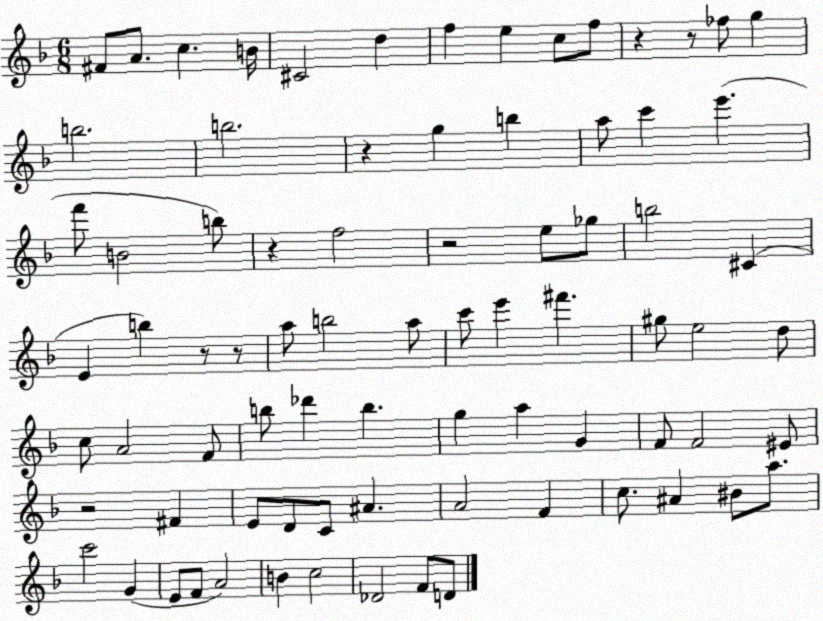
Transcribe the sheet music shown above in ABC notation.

X:1
T:
M:6/8
L:1/8
K:F
^F A3/2 c3 =B/2 | ^C4 d2 | f2 e2 c f | z2 z _f g2 |
=b6 | =b6 | z2 g2 =b2 | a c'2 (e'3 |
f' =B4 =b) | z2 f4 | z4 e _g | =b4 (^C2 |
E2 =b2) z z | a =b4 a | c' e'2 ^f'3 | ^g e4 d |
c A4 F | =b _d'2 =b3 | g2 a2 G2 | F F4 ^E |
z4 ^F2 | E D C ^A3 | A4 F2 | c3/2 ^A2 ^B =a3/2 |
c'4 (G2 | E F A4) | =B2 c4 | _D4 F =D |]